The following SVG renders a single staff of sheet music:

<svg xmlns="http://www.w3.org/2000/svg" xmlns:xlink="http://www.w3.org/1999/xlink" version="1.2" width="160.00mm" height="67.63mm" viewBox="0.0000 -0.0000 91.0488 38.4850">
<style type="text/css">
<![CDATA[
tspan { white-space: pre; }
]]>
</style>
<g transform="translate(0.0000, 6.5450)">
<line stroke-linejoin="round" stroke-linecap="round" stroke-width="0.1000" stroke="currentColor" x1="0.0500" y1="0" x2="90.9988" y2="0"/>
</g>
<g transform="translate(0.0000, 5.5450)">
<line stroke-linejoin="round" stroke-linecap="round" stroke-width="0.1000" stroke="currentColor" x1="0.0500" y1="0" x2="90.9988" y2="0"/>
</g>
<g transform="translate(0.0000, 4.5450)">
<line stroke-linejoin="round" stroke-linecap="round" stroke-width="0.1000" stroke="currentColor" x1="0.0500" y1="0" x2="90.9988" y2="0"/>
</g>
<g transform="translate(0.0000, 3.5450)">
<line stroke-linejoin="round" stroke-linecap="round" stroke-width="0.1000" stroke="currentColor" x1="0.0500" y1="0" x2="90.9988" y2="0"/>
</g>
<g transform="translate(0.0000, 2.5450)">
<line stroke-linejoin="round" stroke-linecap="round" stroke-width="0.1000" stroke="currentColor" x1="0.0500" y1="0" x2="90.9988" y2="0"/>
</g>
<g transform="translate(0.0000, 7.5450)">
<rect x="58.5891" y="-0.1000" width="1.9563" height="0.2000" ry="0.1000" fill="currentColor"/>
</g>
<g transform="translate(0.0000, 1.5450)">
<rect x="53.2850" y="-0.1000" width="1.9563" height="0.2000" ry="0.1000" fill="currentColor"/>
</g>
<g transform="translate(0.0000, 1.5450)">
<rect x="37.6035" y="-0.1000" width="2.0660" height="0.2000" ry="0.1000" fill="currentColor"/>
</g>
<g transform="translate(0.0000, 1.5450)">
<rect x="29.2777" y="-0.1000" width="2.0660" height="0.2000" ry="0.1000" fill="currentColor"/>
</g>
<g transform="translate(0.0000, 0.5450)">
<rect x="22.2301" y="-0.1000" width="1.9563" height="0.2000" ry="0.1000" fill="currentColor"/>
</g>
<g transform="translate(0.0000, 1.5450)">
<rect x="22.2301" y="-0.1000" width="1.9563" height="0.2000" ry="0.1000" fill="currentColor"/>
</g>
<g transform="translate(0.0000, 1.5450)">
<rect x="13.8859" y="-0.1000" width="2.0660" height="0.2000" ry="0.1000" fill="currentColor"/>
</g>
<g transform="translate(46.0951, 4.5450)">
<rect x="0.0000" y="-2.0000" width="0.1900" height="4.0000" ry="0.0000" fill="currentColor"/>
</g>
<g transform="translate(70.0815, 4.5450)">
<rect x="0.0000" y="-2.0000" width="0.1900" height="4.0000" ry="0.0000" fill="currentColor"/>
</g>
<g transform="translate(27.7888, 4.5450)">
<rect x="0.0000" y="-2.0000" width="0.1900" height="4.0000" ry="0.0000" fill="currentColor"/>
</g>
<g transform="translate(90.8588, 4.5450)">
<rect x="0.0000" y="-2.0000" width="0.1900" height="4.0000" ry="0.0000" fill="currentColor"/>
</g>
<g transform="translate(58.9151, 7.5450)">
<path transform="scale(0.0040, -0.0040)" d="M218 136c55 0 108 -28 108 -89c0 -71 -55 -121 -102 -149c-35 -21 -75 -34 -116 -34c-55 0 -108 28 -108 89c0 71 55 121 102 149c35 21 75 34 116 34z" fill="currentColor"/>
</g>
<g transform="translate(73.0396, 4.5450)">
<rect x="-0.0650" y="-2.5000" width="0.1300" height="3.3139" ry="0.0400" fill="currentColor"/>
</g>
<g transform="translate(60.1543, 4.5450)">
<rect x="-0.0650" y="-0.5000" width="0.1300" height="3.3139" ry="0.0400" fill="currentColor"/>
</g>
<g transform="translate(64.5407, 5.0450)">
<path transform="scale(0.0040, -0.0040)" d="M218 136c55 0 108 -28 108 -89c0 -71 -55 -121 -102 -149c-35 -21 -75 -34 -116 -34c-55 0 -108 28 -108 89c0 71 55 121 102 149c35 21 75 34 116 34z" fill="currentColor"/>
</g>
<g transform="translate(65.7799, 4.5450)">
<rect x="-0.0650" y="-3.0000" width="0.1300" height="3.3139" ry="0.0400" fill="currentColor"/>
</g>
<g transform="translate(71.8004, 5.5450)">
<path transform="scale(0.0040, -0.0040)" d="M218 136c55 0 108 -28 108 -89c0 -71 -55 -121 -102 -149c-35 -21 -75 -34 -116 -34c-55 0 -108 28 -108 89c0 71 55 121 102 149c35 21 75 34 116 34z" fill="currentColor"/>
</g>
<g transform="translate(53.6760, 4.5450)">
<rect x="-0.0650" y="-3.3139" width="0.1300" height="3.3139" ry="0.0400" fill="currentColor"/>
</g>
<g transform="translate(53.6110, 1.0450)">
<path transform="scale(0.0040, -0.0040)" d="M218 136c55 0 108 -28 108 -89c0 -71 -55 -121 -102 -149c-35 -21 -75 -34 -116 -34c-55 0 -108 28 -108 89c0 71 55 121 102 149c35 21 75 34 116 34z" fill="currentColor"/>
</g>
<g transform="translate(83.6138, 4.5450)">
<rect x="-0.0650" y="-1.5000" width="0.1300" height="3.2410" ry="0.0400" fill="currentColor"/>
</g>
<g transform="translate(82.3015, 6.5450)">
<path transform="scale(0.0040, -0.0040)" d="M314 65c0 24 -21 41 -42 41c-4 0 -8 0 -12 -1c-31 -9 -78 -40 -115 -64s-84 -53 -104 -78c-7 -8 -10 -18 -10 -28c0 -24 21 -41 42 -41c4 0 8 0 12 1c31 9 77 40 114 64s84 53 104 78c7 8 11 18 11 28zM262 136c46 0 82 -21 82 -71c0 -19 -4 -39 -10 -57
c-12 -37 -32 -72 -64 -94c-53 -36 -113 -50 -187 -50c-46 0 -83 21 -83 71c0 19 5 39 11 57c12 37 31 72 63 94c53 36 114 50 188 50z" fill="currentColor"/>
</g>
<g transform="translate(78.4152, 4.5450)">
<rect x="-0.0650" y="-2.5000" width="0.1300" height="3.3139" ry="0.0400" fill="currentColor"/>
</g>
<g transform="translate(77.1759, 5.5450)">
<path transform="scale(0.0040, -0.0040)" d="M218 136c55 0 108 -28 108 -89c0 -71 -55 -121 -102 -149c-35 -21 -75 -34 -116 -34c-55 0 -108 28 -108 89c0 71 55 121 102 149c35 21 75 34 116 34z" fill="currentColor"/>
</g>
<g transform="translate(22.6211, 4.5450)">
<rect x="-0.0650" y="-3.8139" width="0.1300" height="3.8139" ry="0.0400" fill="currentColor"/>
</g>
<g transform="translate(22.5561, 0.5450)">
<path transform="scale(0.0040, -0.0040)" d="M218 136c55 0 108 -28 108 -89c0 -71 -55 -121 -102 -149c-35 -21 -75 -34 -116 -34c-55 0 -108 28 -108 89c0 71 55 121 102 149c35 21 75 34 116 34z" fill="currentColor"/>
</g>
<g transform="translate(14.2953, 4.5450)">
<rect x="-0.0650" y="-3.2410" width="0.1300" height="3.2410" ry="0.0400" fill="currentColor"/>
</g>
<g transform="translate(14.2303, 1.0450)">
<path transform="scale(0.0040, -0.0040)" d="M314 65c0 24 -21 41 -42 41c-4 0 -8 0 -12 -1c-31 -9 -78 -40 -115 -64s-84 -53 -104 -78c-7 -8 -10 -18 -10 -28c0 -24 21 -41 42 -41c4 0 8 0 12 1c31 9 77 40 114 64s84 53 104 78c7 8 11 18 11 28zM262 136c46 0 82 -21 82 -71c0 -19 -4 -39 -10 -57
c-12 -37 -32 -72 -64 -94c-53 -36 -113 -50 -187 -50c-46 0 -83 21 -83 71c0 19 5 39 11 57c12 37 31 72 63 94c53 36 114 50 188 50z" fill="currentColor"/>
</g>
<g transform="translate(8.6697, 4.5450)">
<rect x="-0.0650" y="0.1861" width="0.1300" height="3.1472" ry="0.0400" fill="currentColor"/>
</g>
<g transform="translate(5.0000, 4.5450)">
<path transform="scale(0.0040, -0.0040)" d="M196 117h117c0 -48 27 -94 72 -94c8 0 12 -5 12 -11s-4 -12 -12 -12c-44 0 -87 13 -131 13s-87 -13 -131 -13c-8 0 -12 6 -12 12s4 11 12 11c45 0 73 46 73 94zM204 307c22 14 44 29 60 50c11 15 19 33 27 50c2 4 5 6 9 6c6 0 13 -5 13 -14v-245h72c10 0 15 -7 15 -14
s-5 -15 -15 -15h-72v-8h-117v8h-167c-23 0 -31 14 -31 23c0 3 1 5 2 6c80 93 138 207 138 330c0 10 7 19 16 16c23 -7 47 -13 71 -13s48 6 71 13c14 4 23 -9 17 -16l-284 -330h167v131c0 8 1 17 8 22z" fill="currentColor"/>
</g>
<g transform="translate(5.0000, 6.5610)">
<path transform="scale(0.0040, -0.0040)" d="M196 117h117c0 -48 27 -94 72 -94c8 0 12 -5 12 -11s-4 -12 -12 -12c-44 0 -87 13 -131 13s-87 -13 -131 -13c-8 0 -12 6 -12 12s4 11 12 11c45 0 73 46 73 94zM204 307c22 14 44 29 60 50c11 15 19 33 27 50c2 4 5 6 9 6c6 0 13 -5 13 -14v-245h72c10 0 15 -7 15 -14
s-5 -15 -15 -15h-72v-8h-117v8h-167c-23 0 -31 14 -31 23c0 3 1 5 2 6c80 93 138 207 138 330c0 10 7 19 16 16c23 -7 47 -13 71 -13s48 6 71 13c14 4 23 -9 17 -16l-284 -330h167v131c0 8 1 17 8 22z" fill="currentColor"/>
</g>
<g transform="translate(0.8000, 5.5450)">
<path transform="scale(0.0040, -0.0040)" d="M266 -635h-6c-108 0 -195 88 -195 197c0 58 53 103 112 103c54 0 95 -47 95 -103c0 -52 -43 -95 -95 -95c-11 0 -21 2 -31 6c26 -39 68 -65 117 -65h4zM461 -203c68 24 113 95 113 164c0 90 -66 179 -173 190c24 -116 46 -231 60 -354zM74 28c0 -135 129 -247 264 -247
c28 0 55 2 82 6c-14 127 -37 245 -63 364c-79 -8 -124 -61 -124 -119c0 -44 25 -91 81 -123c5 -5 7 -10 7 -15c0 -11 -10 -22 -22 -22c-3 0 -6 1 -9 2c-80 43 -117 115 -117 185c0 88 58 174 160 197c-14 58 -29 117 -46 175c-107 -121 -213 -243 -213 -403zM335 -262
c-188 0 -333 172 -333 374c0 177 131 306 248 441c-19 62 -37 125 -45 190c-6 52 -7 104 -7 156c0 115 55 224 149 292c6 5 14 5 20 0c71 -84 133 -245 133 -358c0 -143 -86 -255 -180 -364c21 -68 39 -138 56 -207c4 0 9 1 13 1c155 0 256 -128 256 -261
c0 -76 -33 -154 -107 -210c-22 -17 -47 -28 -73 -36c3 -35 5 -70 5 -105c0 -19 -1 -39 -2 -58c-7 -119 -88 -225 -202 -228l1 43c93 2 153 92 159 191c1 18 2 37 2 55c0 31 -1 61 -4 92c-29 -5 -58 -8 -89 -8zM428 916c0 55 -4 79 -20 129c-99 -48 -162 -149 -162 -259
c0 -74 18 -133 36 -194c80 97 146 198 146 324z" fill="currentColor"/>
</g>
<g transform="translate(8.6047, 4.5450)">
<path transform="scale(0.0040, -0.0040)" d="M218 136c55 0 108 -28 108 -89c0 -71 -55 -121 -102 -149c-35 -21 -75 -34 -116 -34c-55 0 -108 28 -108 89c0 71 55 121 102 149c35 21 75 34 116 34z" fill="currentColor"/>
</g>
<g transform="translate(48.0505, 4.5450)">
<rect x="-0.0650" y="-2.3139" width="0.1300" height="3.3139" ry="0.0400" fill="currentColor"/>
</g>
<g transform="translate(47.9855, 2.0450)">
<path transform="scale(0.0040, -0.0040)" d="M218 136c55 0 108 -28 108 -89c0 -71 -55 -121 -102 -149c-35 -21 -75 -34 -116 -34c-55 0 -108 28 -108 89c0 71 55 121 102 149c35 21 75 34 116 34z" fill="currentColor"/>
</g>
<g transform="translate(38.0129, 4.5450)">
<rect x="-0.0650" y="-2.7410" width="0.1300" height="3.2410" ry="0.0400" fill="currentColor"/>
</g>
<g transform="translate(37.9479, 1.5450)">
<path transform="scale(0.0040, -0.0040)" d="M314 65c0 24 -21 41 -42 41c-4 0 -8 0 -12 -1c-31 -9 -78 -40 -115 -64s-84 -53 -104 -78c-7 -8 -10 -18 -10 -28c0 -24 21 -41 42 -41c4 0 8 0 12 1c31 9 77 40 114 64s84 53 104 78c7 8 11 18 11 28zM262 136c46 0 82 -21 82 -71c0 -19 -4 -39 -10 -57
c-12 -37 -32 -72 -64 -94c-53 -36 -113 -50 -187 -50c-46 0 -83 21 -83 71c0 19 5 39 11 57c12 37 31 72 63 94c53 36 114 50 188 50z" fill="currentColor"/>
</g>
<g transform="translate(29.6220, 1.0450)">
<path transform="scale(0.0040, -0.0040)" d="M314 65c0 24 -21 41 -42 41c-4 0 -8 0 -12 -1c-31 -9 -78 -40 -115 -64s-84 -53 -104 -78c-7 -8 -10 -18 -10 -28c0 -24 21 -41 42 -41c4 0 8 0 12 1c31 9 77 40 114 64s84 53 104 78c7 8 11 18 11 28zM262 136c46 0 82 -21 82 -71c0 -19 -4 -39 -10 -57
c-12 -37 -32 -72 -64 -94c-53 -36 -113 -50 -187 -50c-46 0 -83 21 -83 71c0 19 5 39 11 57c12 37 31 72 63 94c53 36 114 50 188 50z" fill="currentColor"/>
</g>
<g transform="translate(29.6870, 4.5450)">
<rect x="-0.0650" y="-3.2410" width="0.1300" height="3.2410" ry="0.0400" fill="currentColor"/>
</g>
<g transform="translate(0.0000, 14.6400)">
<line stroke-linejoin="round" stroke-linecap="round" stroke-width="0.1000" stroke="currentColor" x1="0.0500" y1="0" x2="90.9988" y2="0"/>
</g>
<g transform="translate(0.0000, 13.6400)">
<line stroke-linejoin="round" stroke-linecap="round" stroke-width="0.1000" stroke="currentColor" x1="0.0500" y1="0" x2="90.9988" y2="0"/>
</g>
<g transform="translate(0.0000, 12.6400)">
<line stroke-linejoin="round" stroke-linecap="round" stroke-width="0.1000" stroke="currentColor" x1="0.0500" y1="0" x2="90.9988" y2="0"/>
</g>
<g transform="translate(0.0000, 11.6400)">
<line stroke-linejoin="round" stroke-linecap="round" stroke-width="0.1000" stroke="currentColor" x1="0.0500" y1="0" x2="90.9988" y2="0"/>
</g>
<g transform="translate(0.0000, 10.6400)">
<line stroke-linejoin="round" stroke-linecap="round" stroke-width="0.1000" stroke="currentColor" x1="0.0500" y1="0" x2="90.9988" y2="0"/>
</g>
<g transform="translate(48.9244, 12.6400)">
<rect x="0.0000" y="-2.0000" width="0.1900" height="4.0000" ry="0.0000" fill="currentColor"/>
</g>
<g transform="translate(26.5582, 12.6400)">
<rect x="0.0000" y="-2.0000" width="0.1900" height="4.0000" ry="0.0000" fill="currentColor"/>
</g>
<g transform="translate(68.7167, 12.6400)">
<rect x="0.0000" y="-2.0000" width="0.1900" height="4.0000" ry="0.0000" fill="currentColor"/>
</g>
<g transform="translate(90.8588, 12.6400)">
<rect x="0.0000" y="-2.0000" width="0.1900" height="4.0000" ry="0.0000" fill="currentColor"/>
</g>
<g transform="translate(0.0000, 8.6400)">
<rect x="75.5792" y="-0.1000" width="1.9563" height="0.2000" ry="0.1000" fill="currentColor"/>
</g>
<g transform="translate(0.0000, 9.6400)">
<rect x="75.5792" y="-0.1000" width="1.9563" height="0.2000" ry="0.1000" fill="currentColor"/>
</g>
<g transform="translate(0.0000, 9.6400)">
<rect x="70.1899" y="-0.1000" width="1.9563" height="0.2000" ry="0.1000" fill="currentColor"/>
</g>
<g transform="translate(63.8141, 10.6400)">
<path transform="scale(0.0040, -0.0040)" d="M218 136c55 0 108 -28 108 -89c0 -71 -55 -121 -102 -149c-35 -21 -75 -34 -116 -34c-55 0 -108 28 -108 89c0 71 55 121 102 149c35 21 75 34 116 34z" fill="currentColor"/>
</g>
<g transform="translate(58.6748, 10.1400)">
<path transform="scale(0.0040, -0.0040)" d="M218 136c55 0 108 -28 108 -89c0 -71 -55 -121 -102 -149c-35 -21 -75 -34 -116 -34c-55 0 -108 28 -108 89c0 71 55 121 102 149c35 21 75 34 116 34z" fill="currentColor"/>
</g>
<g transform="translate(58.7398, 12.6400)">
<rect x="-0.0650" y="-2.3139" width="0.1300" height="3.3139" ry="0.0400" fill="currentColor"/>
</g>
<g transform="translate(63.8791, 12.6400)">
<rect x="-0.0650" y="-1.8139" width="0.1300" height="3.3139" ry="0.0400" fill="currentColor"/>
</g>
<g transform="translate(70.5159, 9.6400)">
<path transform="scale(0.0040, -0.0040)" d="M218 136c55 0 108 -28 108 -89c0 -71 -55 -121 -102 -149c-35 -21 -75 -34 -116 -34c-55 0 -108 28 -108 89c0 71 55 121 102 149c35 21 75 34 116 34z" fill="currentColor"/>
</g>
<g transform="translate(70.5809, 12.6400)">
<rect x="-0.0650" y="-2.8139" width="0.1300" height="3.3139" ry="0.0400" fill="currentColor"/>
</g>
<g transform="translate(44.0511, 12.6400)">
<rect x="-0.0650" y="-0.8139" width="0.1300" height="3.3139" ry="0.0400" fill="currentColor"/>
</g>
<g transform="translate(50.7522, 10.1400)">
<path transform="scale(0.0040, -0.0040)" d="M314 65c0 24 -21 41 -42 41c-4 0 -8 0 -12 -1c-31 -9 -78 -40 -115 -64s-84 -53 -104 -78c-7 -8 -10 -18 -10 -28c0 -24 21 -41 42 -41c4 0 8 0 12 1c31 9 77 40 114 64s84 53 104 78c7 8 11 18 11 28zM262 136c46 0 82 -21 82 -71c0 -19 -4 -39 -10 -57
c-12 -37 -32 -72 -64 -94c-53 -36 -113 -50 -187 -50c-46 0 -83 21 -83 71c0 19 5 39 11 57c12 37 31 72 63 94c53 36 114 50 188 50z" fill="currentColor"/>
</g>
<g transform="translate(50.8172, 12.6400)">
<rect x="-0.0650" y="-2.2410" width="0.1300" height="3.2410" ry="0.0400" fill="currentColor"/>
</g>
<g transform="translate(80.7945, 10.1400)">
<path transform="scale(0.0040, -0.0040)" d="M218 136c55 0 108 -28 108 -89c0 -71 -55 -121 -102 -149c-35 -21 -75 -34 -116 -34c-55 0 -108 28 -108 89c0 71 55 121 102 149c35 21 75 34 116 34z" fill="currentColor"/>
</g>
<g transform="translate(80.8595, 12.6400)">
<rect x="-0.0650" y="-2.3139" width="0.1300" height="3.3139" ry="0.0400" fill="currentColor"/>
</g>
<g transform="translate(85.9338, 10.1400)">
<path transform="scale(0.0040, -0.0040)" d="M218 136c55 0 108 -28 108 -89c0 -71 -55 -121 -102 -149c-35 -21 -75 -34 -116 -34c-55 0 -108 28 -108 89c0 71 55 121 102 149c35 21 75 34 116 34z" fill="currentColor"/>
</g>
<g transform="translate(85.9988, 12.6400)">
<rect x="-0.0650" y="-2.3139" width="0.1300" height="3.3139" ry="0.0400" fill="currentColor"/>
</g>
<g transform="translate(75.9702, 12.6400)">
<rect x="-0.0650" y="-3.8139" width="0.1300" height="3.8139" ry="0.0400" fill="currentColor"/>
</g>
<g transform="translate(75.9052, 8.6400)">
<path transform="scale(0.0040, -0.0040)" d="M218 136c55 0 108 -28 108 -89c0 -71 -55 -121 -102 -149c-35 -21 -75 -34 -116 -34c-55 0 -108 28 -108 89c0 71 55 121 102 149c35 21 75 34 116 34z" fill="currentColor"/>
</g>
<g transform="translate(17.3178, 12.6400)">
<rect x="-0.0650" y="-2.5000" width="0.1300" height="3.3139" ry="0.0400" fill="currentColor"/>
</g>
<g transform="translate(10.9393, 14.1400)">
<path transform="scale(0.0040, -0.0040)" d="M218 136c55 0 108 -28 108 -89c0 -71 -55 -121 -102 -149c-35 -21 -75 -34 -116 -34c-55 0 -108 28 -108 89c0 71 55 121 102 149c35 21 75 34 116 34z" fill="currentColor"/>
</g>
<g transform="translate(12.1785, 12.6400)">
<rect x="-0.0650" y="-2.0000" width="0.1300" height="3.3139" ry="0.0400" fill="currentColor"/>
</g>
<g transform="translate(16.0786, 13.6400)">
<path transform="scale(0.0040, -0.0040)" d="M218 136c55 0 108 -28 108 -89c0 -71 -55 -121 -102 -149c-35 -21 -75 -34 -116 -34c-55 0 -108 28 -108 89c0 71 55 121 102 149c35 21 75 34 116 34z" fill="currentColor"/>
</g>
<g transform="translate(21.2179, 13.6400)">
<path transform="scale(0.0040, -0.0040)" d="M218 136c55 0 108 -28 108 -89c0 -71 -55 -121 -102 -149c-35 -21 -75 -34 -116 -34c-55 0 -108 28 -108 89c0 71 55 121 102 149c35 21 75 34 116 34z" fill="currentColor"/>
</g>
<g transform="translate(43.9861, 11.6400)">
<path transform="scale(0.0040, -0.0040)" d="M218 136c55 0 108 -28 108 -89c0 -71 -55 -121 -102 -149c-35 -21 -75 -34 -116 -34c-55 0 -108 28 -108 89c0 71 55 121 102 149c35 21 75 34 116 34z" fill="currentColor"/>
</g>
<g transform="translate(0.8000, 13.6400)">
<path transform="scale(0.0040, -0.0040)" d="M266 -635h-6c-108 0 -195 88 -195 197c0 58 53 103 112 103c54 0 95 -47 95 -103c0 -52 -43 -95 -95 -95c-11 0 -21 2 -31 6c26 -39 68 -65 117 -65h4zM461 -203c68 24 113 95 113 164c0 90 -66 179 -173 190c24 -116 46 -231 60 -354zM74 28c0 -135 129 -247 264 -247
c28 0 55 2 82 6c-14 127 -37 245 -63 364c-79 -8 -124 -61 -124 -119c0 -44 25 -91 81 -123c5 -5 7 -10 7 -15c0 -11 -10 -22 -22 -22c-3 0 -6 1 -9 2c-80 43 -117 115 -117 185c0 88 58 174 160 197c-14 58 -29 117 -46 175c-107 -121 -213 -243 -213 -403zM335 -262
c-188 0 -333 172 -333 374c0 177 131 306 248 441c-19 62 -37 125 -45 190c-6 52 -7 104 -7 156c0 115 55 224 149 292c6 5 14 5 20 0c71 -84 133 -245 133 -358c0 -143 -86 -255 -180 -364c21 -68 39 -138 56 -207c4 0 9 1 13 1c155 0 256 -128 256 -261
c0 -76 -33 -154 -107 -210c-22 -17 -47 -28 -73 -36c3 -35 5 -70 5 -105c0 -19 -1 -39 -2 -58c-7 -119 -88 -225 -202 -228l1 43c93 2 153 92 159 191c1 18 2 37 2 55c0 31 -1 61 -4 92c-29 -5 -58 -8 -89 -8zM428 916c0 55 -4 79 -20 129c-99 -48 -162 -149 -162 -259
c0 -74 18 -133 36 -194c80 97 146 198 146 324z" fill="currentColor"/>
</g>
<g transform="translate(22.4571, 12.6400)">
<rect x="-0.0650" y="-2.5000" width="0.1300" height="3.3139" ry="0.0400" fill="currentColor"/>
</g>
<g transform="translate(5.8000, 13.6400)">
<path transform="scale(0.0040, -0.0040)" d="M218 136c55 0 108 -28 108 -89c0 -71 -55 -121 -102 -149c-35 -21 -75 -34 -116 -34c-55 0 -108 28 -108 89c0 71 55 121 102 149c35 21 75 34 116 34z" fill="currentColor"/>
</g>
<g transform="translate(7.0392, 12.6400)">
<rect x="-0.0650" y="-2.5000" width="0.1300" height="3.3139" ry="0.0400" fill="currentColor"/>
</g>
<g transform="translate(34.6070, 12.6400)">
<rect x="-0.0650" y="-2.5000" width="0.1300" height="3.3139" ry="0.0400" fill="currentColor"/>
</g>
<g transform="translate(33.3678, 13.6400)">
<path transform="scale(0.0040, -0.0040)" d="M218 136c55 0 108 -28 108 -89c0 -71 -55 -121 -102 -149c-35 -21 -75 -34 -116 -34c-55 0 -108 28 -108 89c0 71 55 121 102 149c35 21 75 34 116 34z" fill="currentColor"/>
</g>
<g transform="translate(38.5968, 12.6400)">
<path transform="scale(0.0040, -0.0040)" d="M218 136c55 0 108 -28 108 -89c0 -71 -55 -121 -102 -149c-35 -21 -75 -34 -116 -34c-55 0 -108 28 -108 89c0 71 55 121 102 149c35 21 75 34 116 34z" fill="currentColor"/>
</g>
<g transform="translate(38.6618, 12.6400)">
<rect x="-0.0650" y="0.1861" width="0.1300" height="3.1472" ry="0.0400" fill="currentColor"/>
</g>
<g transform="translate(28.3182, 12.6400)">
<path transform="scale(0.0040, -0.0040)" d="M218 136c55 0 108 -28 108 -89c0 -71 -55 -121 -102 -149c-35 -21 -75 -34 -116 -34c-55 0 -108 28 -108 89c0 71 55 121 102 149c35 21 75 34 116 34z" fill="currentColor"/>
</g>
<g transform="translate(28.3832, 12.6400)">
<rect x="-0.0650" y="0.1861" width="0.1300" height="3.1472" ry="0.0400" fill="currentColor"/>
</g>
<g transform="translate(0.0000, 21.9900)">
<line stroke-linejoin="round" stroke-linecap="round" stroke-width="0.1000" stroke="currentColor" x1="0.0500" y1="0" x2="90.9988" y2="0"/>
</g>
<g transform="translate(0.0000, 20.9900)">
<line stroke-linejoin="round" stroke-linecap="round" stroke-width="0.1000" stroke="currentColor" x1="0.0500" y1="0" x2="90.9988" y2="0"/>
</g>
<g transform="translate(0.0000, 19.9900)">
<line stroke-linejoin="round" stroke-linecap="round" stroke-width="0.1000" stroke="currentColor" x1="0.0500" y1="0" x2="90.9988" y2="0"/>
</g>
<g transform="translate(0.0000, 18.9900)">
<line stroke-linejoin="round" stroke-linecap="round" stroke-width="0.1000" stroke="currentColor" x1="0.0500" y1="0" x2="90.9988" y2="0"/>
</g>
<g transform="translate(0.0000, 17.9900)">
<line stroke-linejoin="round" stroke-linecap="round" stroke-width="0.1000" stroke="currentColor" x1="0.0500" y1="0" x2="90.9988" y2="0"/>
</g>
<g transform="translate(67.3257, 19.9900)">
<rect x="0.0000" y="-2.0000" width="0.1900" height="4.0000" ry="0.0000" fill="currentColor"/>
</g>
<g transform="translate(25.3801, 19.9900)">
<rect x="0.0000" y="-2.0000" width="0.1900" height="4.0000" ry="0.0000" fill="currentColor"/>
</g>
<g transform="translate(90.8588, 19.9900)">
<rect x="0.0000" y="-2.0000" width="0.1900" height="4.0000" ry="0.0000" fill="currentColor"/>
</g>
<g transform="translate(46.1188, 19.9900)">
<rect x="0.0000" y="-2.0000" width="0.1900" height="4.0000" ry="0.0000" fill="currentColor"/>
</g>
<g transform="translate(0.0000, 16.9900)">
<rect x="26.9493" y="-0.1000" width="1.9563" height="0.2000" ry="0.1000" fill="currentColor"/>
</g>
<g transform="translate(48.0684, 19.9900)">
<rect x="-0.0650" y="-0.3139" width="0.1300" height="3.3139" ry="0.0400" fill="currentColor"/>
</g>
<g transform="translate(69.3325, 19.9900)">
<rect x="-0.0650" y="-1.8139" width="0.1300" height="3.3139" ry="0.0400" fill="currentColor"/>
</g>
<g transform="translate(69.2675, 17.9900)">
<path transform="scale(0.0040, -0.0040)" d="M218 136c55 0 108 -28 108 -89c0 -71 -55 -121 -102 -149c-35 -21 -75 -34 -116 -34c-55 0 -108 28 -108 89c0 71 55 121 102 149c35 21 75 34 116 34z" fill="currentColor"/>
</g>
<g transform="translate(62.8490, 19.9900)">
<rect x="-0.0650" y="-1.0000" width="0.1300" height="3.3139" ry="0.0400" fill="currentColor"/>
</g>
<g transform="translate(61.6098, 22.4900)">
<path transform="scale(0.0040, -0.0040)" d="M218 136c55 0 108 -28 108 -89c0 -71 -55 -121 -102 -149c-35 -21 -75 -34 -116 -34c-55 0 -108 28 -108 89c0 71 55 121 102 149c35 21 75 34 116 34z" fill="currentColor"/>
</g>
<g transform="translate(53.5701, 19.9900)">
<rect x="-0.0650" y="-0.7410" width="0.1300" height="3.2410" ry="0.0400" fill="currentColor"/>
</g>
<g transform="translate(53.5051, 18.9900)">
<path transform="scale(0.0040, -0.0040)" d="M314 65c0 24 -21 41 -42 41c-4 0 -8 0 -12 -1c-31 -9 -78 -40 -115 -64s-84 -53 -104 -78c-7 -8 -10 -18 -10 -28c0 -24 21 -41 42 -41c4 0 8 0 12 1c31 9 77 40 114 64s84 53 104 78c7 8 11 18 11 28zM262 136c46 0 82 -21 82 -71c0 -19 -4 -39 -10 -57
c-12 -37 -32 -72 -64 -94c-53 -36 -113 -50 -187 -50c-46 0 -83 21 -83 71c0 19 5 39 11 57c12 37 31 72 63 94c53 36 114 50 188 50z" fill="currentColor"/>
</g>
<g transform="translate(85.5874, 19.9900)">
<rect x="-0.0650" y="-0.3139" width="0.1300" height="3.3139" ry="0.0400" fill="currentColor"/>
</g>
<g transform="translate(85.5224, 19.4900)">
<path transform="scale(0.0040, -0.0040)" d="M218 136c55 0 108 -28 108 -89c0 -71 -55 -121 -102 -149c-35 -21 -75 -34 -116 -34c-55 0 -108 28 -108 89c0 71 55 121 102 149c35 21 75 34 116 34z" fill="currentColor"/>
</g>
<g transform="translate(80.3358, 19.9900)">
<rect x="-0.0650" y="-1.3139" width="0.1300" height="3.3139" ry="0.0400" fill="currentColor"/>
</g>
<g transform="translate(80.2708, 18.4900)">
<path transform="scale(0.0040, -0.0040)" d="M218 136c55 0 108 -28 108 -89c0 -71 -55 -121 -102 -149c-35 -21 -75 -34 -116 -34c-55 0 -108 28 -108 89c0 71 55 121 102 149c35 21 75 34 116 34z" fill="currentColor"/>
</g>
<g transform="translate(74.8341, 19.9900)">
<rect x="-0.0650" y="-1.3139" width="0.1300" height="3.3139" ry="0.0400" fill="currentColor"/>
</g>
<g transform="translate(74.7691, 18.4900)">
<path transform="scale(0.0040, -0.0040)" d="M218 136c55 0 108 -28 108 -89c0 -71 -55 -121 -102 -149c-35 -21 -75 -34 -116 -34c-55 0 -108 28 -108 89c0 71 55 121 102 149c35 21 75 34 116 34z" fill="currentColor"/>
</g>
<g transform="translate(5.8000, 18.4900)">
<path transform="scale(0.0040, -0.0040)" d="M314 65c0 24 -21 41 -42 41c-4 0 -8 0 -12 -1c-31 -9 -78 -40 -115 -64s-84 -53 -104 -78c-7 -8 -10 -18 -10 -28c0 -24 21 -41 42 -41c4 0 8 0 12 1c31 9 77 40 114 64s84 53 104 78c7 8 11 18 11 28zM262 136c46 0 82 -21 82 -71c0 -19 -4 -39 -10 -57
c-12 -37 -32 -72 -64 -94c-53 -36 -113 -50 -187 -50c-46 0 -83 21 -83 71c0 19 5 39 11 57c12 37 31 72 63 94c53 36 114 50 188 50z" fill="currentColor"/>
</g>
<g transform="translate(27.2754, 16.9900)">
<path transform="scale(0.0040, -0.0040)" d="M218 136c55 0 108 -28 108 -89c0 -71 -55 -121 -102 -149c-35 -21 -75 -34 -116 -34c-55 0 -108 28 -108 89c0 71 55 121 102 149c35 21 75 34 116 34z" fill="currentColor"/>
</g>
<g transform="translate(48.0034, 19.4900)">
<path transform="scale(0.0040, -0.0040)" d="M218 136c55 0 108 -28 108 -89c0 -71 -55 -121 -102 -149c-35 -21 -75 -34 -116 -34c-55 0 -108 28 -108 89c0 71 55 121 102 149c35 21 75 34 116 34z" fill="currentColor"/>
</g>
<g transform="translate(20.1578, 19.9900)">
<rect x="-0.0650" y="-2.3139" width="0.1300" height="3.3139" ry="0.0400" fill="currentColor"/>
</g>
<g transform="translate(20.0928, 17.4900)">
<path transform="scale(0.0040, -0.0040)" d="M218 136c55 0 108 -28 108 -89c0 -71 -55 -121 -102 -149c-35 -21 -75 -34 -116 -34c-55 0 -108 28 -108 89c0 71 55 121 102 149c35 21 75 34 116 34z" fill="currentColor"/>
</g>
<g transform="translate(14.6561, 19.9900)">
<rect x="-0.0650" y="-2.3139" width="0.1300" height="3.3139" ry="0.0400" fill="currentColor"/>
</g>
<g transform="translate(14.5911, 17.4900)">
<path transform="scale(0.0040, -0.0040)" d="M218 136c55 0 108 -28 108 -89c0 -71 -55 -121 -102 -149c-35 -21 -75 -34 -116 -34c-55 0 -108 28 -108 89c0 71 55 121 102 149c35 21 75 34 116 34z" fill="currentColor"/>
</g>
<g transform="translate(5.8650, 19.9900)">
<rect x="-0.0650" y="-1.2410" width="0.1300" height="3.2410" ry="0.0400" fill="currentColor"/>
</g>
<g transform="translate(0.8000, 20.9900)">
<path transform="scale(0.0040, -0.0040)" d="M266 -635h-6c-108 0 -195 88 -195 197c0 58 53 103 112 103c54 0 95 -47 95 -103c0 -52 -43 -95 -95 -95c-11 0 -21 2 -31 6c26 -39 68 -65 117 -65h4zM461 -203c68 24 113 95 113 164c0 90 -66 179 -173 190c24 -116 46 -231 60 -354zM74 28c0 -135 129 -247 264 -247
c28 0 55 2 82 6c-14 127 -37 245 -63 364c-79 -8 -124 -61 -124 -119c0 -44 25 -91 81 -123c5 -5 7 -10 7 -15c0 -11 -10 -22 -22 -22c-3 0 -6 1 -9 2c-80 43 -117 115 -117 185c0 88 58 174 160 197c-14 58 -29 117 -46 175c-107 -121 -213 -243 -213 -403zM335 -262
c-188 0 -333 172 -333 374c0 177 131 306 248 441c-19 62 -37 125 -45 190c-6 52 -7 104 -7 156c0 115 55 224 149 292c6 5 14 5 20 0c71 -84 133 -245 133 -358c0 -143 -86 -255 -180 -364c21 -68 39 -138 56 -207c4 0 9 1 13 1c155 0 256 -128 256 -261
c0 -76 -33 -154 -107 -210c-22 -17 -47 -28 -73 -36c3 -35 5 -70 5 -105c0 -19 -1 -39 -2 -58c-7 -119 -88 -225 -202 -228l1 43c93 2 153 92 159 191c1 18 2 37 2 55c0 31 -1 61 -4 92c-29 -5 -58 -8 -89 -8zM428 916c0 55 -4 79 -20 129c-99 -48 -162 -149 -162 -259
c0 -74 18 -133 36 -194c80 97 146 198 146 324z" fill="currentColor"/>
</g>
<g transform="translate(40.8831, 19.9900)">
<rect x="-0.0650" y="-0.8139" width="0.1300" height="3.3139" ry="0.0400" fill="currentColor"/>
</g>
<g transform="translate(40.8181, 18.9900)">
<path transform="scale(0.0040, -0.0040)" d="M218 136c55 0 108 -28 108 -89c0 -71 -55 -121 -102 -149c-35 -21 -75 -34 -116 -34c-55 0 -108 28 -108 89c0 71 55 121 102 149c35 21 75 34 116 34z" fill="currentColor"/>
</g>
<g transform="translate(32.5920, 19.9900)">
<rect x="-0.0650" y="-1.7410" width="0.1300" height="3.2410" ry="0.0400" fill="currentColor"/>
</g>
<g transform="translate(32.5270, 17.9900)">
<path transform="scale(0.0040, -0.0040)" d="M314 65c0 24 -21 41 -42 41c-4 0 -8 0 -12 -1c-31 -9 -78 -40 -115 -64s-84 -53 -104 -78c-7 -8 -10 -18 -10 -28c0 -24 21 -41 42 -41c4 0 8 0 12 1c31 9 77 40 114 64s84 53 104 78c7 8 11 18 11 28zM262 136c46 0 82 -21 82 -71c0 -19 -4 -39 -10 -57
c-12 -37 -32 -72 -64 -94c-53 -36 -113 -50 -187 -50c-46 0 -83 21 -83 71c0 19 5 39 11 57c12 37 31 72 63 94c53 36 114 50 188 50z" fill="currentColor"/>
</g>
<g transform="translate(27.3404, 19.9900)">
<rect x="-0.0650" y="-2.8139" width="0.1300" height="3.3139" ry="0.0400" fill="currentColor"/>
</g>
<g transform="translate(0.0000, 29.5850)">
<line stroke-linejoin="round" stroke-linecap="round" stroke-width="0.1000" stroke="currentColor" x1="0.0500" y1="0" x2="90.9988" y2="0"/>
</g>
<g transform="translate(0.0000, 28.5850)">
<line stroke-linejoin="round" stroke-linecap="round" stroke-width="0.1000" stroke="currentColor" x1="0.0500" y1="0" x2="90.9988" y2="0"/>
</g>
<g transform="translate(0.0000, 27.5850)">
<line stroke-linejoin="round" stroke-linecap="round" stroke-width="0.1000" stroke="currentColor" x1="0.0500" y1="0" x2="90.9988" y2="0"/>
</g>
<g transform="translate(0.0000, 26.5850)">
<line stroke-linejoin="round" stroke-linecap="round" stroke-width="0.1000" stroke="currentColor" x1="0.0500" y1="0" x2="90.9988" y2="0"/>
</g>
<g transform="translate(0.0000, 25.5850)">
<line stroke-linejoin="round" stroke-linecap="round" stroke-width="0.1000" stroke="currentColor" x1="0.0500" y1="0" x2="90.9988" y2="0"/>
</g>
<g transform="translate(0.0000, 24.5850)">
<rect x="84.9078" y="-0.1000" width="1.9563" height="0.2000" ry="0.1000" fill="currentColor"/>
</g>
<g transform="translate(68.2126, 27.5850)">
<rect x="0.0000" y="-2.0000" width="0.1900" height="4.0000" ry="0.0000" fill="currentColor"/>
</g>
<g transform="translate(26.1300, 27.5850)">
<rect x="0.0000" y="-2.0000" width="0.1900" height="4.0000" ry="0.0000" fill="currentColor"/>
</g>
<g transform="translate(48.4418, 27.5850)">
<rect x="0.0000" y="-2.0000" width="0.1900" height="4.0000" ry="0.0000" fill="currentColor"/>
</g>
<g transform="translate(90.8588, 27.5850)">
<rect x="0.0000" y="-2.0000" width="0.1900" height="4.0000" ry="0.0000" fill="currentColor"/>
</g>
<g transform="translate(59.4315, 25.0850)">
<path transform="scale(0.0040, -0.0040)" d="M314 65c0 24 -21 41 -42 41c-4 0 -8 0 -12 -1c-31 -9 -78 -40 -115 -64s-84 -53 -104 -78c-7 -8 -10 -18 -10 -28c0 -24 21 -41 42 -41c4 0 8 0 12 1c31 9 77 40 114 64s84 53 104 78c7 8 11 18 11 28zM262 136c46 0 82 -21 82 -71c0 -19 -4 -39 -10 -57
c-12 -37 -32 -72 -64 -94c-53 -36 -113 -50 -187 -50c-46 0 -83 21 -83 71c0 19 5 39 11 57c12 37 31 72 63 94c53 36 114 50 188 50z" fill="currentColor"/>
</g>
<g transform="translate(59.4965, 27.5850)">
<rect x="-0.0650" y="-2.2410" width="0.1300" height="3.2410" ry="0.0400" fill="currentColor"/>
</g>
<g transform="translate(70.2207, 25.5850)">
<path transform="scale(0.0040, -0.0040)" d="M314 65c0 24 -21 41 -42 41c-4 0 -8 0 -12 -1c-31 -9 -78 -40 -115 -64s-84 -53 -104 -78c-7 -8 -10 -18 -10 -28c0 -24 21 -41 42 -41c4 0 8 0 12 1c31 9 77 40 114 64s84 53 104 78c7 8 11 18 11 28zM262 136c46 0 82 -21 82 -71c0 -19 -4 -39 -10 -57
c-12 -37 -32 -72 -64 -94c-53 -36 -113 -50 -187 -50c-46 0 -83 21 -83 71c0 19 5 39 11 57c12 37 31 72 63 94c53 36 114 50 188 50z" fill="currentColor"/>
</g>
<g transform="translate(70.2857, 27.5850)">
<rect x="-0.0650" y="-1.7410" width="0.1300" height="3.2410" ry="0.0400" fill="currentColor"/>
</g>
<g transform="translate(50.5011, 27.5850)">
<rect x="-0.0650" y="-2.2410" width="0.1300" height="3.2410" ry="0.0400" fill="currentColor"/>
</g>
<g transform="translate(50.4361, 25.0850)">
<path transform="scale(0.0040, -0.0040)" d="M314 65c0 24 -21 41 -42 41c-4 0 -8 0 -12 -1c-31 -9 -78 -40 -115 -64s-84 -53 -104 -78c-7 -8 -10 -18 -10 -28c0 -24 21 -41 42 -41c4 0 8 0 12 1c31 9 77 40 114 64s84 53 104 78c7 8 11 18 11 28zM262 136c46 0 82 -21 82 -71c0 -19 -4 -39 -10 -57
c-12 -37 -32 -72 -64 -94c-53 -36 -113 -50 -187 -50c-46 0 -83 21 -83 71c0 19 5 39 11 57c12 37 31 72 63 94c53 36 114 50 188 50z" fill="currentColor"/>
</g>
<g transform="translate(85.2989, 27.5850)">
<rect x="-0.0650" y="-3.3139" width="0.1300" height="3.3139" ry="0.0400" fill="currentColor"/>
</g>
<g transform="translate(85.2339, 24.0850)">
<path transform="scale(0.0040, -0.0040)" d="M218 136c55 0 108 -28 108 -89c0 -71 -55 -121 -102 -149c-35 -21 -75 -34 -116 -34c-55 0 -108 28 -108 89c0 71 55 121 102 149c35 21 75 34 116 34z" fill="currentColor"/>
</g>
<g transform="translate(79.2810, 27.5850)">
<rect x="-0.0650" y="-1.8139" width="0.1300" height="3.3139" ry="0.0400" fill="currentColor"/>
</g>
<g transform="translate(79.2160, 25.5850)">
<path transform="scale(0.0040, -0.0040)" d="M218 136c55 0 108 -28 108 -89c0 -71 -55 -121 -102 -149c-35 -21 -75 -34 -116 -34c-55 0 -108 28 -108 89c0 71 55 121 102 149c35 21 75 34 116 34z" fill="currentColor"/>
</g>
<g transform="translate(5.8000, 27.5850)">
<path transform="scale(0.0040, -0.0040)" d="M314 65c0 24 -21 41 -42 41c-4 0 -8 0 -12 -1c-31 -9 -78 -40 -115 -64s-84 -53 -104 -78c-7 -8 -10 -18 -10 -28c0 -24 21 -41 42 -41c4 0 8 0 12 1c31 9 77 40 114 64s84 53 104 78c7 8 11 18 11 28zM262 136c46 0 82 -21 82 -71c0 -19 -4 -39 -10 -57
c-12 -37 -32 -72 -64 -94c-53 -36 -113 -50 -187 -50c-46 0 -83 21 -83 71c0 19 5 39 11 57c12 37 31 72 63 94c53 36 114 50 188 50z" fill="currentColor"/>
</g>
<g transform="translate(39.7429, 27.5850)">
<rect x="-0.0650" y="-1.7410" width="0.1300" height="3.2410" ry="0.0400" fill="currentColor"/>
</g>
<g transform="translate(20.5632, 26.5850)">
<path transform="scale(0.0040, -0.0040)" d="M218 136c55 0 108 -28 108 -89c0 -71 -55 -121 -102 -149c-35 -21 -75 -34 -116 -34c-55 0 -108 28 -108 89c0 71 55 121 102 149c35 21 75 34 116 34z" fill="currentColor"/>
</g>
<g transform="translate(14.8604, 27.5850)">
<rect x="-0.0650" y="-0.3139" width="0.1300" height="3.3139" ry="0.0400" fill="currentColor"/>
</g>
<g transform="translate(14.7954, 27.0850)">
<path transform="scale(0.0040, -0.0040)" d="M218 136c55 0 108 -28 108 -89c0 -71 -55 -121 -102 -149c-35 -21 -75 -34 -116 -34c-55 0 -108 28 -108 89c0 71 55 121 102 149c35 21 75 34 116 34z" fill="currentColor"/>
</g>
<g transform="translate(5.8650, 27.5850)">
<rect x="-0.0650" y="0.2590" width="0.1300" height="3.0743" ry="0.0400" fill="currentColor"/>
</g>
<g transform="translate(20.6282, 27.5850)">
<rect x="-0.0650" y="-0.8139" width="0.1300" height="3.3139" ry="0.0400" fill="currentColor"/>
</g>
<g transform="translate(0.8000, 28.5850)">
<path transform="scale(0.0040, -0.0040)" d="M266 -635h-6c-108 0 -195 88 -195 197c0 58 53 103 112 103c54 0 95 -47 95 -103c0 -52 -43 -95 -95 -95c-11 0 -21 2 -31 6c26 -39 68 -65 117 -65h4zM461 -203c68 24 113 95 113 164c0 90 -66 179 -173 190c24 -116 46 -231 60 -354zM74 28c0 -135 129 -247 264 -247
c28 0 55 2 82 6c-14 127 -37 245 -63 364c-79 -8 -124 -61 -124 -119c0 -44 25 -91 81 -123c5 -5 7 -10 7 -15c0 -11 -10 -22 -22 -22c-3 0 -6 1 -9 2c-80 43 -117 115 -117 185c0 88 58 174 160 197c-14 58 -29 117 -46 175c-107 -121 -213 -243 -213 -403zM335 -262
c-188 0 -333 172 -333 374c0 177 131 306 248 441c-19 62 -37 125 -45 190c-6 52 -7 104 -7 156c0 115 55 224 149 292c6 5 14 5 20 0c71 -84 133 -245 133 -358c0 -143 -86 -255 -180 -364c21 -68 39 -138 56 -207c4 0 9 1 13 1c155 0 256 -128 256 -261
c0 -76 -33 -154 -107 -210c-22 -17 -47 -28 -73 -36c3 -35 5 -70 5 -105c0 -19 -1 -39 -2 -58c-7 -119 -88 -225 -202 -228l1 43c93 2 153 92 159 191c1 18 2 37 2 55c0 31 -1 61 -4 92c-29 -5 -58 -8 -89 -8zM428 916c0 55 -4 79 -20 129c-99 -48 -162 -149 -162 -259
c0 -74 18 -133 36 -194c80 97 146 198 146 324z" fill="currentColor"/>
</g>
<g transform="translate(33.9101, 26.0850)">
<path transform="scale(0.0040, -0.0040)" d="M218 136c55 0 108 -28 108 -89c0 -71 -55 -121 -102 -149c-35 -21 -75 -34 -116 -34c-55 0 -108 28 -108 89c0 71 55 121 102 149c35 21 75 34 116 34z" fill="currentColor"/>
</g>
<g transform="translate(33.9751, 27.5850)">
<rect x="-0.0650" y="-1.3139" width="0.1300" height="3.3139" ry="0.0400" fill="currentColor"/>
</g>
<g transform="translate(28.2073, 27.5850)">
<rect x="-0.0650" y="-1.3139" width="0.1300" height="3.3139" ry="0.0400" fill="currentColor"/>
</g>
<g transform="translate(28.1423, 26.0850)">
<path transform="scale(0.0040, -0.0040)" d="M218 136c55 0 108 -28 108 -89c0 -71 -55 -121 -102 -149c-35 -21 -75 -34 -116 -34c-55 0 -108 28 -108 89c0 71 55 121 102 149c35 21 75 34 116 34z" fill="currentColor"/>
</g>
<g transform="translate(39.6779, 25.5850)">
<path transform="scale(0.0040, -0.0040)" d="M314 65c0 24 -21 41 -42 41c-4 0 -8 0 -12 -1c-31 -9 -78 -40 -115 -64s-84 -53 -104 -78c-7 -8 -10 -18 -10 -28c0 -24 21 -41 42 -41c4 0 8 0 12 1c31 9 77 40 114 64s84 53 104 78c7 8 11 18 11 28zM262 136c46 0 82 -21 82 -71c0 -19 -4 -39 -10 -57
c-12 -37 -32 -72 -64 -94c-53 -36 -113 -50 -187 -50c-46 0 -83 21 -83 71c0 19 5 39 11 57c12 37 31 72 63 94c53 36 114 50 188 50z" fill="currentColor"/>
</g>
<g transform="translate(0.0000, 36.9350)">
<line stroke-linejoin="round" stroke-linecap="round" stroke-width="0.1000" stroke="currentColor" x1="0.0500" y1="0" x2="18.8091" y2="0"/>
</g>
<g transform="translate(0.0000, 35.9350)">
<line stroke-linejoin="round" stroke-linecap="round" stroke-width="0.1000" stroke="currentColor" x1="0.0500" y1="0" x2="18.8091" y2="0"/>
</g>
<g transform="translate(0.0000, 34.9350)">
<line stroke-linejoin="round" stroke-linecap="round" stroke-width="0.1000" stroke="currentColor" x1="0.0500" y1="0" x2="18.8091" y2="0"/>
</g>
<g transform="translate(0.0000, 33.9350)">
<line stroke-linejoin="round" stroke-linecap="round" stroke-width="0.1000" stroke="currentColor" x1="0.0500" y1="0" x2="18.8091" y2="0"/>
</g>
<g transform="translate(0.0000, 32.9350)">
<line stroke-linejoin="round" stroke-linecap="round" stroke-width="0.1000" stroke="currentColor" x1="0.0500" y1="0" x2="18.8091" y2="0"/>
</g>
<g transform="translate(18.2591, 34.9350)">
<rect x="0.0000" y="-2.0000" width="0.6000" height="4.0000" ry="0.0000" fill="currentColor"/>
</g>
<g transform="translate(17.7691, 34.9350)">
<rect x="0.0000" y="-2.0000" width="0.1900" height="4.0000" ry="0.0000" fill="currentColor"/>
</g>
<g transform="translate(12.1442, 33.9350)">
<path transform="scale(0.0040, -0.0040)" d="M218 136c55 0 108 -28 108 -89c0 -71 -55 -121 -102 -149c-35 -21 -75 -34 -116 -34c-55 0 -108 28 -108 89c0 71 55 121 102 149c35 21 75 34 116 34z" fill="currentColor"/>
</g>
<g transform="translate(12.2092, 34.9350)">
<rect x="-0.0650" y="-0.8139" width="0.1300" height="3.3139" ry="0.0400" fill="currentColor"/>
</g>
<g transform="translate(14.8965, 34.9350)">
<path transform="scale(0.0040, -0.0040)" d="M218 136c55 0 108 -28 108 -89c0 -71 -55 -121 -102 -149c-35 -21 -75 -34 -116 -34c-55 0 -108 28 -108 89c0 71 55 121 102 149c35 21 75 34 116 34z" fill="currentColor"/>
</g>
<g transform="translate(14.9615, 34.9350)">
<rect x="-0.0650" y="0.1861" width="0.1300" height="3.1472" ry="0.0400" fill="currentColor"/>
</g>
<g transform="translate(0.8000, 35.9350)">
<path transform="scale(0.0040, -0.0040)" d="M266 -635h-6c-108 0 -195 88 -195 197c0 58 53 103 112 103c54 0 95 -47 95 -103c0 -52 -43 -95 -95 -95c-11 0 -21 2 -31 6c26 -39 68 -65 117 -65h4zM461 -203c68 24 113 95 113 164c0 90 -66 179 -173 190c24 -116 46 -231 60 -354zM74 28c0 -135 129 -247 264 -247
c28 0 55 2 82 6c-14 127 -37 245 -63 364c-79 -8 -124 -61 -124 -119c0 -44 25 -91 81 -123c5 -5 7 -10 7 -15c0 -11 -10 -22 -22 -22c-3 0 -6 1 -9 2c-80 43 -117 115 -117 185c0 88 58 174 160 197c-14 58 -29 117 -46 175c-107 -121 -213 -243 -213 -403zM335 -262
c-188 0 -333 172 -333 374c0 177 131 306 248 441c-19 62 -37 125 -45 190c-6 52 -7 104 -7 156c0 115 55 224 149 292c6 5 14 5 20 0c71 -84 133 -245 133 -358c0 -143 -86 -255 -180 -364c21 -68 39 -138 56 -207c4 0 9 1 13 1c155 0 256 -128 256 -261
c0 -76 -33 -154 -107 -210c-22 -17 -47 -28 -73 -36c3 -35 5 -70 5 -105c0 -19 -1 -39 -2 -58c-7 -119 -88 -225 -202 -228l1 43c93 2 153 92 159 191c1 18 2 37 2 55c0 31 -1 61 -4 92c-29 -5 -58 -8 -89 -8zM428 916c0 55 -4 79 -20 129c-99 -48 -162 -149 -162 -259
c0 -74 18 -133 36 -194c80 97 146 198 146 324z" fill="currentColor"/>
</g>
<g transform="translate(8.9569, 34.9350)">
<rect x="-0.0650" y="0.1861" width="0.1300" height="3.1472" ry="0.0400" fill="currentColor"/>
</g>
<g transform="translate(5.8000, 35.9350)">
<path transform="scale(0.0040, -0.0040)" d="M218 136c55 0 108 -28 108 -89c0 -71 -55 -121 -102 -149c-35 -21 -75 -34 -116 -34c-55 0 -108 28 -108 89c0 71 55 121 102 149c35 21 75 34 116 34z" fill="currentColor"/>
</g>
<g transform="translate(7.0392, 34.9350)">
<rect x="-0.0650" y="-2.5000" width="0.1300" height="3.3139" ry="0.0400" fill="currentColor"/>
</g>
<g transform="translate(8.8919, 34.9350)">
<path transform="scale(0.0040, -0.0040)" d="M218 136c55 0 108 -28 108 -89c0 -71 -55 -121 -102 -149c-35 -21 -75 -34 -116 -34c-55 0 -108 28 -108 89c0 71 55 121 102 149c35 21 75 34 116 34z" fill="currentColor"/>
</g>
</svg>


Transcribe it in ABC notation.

X:1
T:
M:4/4
L:1/8
K:C
B2 b4 c'2 | b4 a4 | g2 b2 C2 A2 | G2 G2 E4 |
G2 F2 G2 G2 | B2 G2 B2 d2 | g4 g2 f2 | a2 c'2 g2 g2 |
e4 g2 g2 | a2 f4 d2 | c2 d4 D2 | f2 e2 e2 c2 |
B4 c2 d2 | e2 e2 f4 | g4 g4 | f4 f2 b2 |
G2 B2 d2 B2 |]